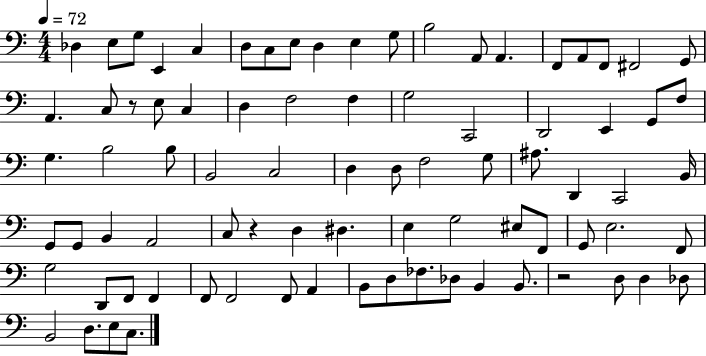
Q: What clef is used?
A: bass